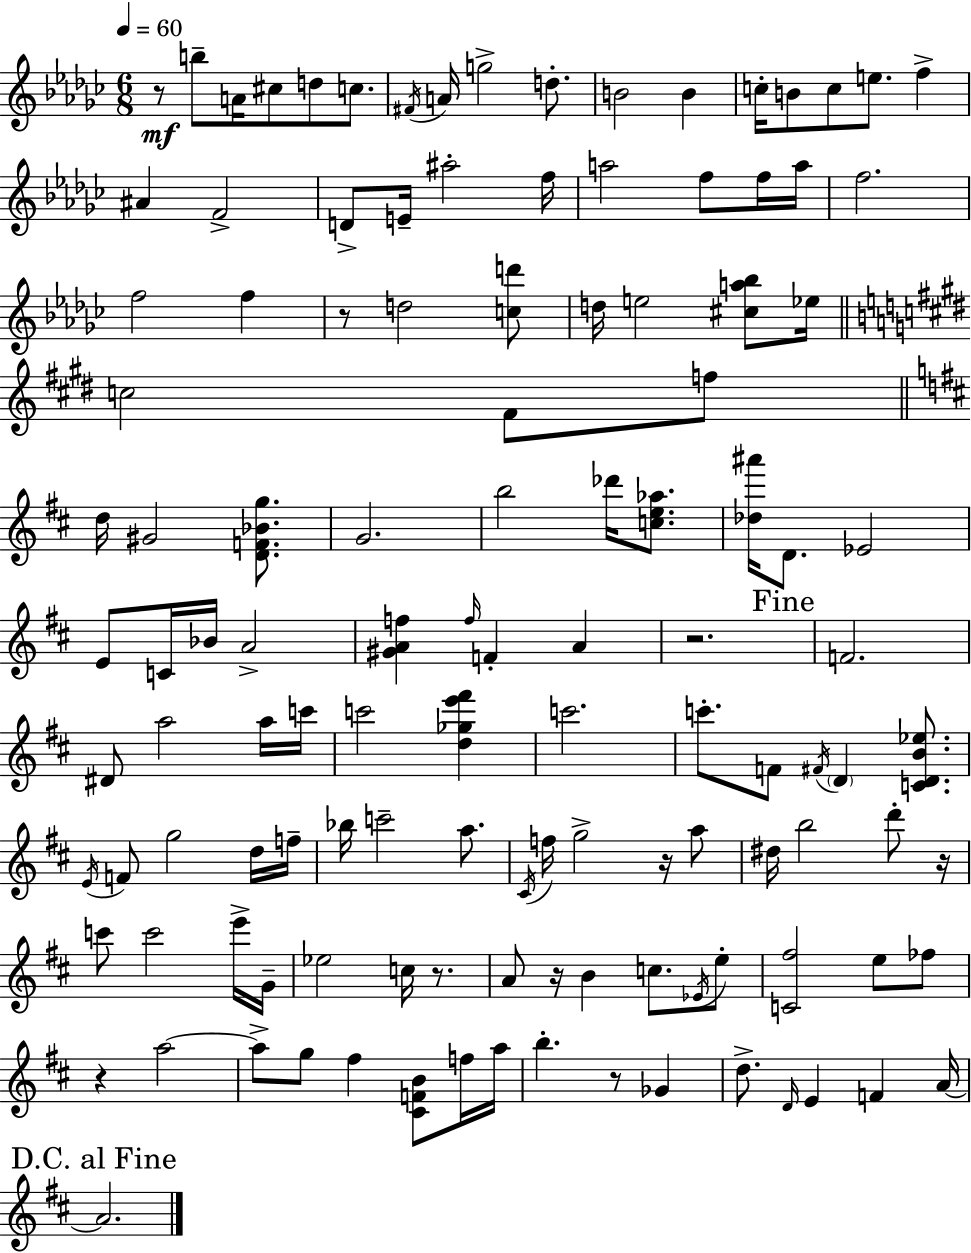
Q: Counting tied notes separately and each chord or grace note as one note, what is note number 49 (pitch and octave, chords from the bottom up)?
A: E4